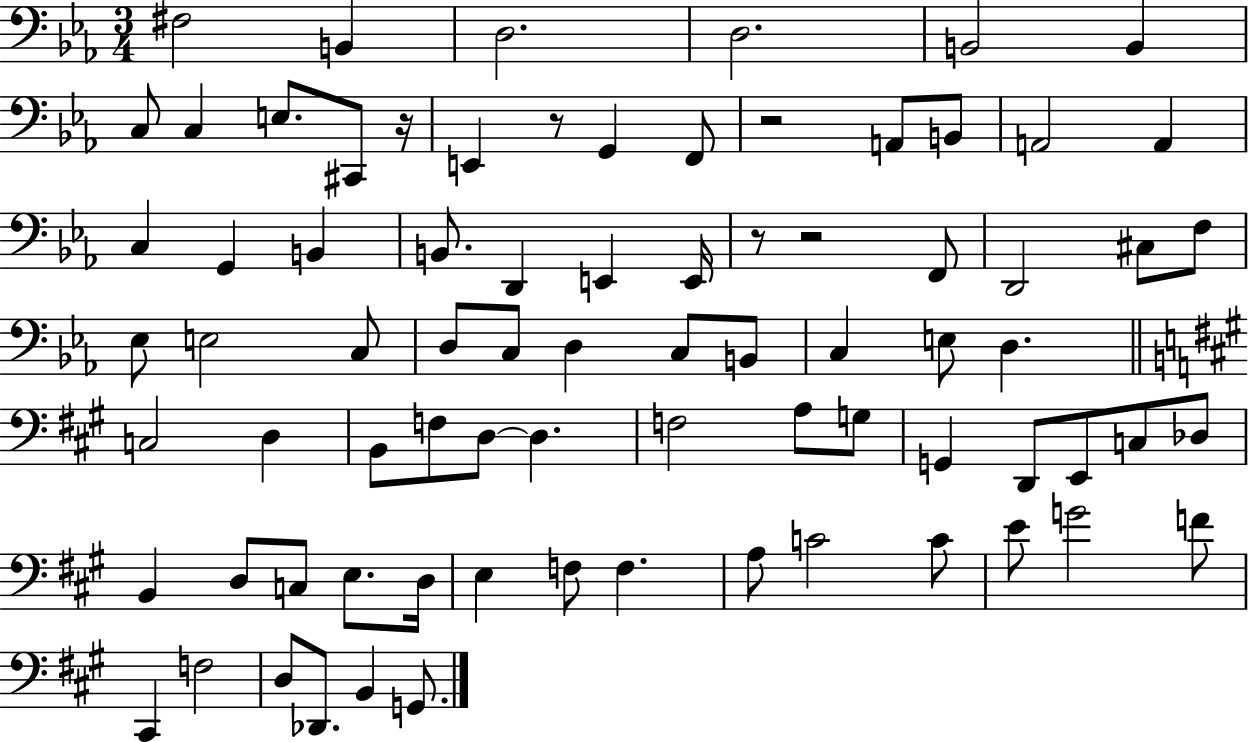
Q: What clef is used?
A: bass